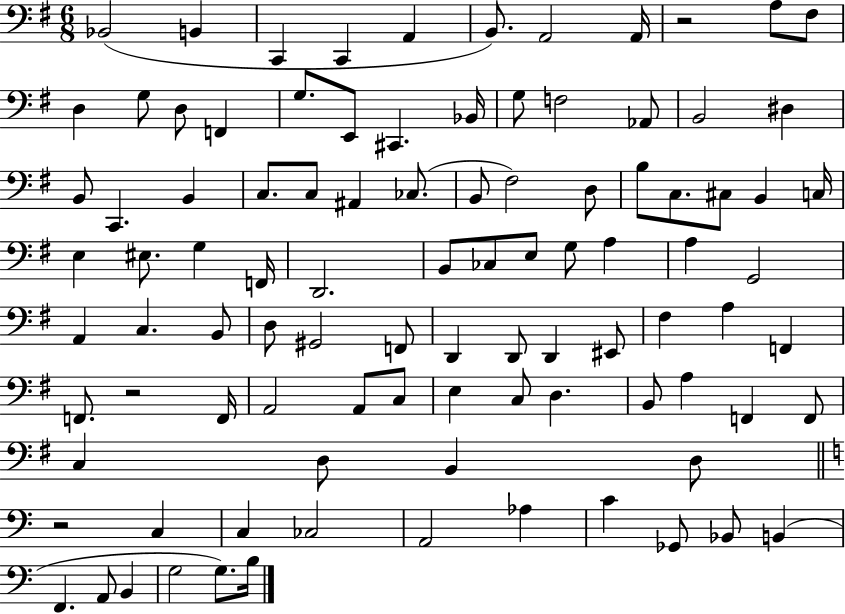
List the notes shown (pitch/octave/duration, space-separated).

Bb2/h B2/q C2/q C2/q A2/q B2/e. A2/h A2/s R/h A3/e F#3/e D3/q G3/e D3/e F2/q G3/e. E2/e C#2/q. Bb2/s G3/e F3/h Ab2/e B2/h D#3/q B2/e C2/q. B2/q C3/e. C3/e A#2/q Cb3/e. B2/e F#3/h D3/e B3/e C3/e. C#3/e B2/q C3/s E3/q E#3/e. G3/q F2/s D2/h. B2/e Cb3/e E3/e G3/e A3/q A3/q G2/h A2/q C3/q. B2/e D3/e G#2/h F2/e D2/q D2/e D2/q E#2/e F#3/q A3/q F2/q F2/e. R/h F2/s A2/h A2/e C3/e E3/q C3/e D3/q. B2/e A3/q F2/q F2/e C3/q D3/e B2/q D3/e R/h C3/q C3/q Cb3/h A2/h Ab3/q C4/q Gb2/e Bb2/e B2/q F2/q. A2/e B2/q G3/h G3/e. B3/s